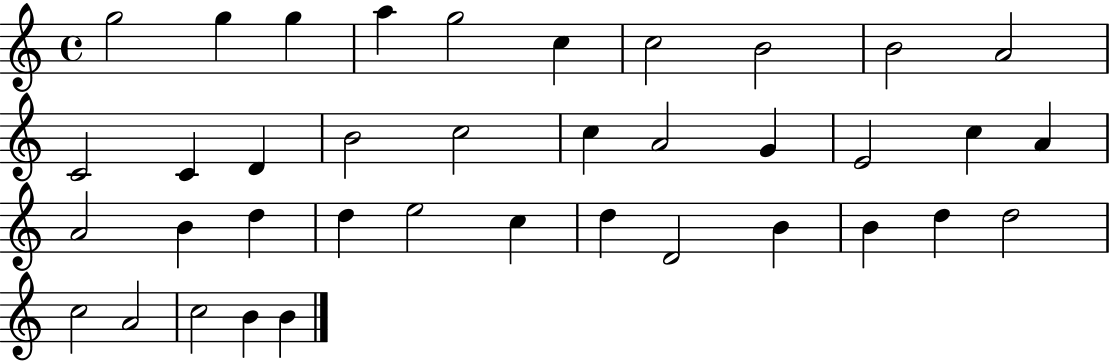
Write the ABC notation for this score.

X:1
T:
M:C
L:1/8
K:C
g4 g2 g2 | a2 g4 c2 | c4 B4 | B4 A4 |
C4 C2 D2 | B4 c4 | c2 A4 G2 | E4 c2 A2 |
A4 B2 d2 | d2 e4 c2 | d2 D4 B2 | B2 d2 d4 |
c4 A4 | c4 B2 B2 |]